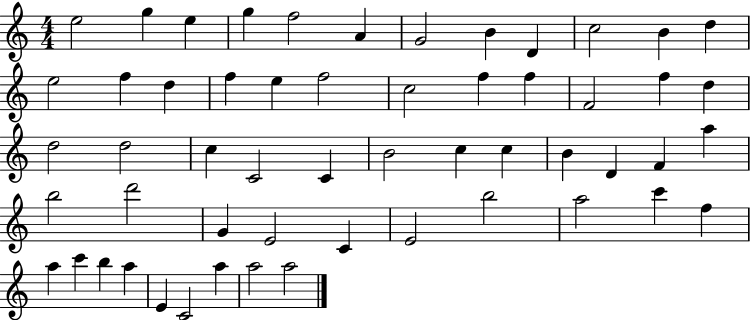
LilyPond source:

{
  \clef treble
  \numericTimeSignature
  \time 4/4
  \key c \major
  e''2 g''4 e''4 | g''4 f''2 a'4 | g'2 b'4 d'4 | c''2 b'4 d''4 | \break e''2 f''4 d''4 | f''4 e''4 f''2 | c''2 f''4 f''4 | f'2 f''4 d''4 | \break d''2 d''2 | c''4 c'2 c'4 | b'2 c''4 c''4 | b'4 d'4 f'4 a''4 | \break b''2 d'''2 | g'4 e'2 c'4 | e'2 b''2 | a''2 c'''4 f''4 | \break a''4 c'''4 b''4 a''4 | e'4 c'2 a''4 | a''2 a''2 | \bar "|."
}